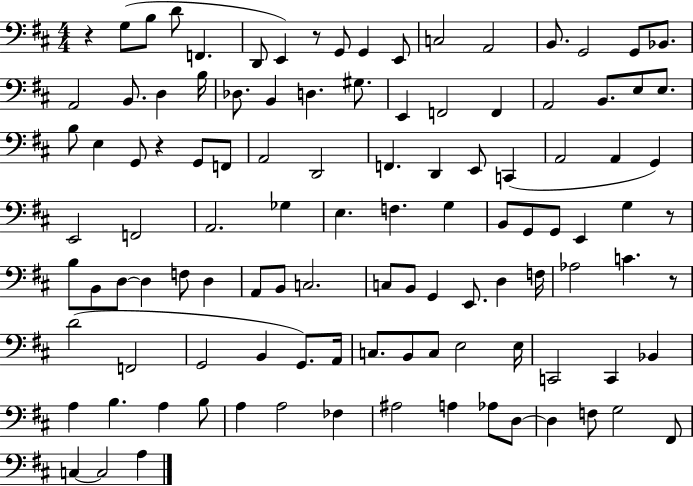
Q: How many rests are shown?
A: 5